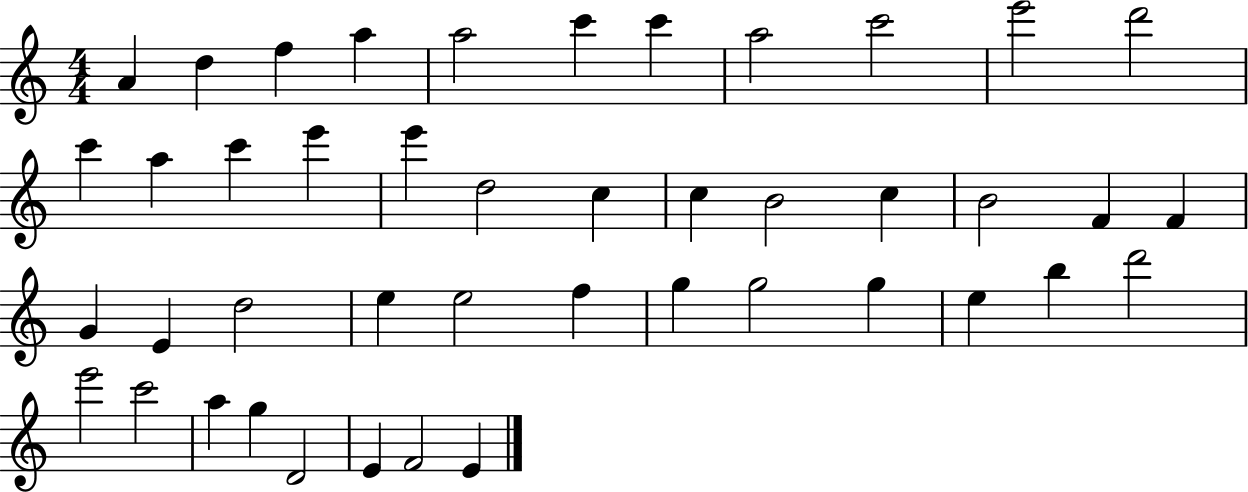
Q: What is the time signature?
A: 4/4